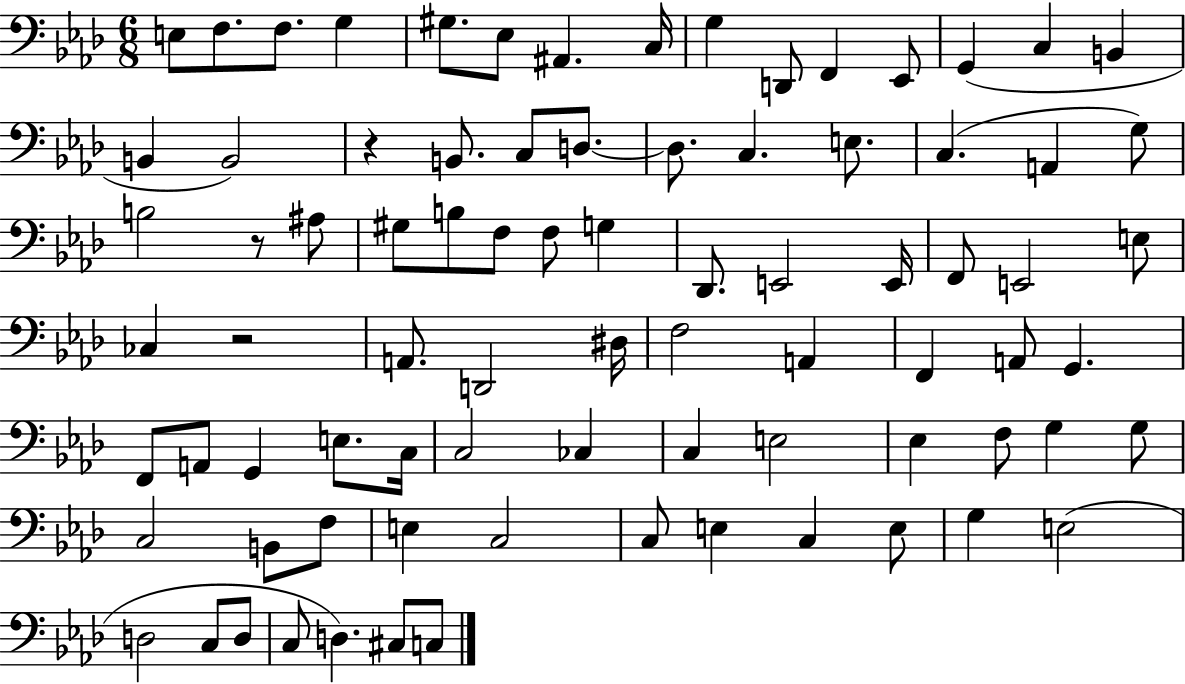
E3/e F3/e. F3/e. G3/q G#3/e. Eb3/e A#2/q. C3/s G3/q D2/e F2/q Eb2/e G2/q C3/q B2/q B2/q B2/h R/q B2/e. C3/e D3/e. D3/e. C3/q. E3/e. C3/q. A2/q G3/e B3/h R/e A#3/e G#3/e B3/e F3/e F3/e G3/q Db2/e. E2/h E2/s F2/e E2/h E3/e Cb3/q R/h A2/e. D2/h D#3/s F3/h A2/q F2/q A2/e G2/q. F2/e A2/e G2/q E3/e. C3/s C3/h Cb3/q C3/q E3/h Eb3/q F3/e G3/q G3/e C3/h B2/e F3/e E3/q C3/h C3/e E3/q C3/q E3/e G3/q E3/h D3/h C3/e D3/e C3/e D3/q. C#3/e C3/e